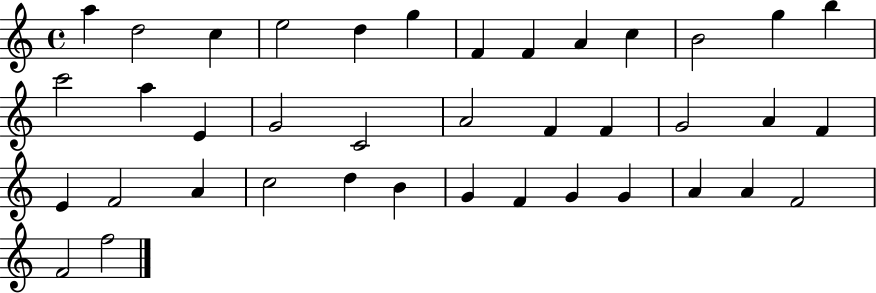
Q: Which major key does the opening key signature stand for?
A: C major